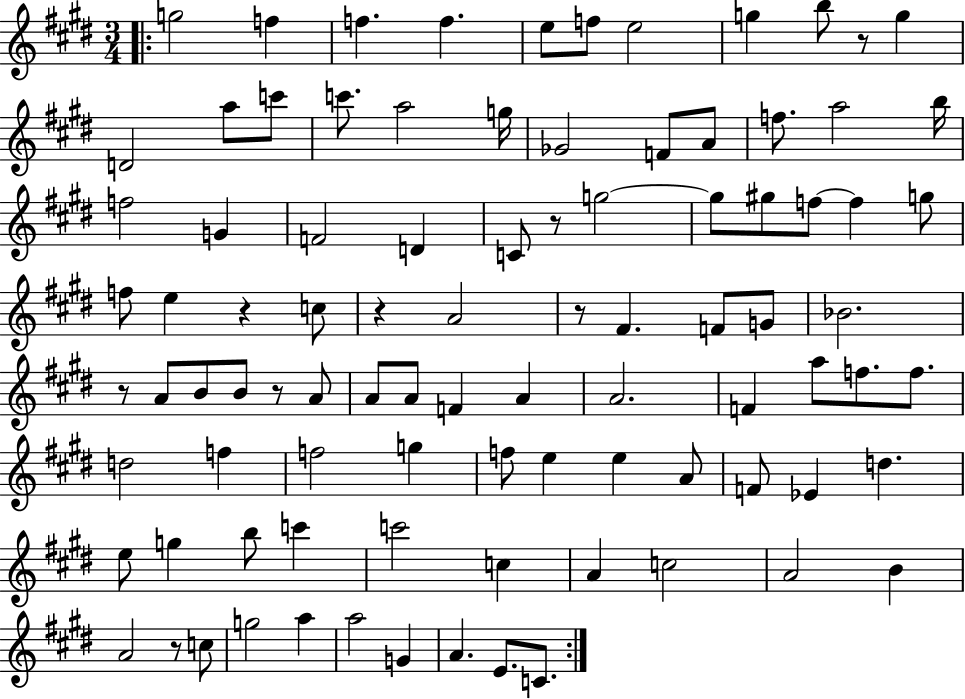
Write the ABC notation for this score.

X:1
T:
M:3/4
L:1/8
K:E
|: =g4 =f2 | =f3 =f3 | e =f e4 | =g2 b z =g2 |
=D4 a =c' | =c'3/2 a4 =g/2 | _G4 =F A | =f3/2 a4 b/2 |
=f4 =G2 | =F4 =D2 | =C z =g4- | =g ^g =f- =f2 =g |
=f e2 z2 =c | z2 A4 | z F3 =F =G | _B6 |
z A B B z A | A A =F2 A2 | A6 | =F2 a =f3/2 =f3/2 |
=d4 =f2 | =f4 =g2 | =f e2 e2 A | =F _E2 =d3 |
e =g2 b =c'2 | =c'4 =c2 | A2 =c4 | A4 B2 |
A4 z =c | =g4 a2 | a4 =G2 | A3 E3/2 =C3/2 :|